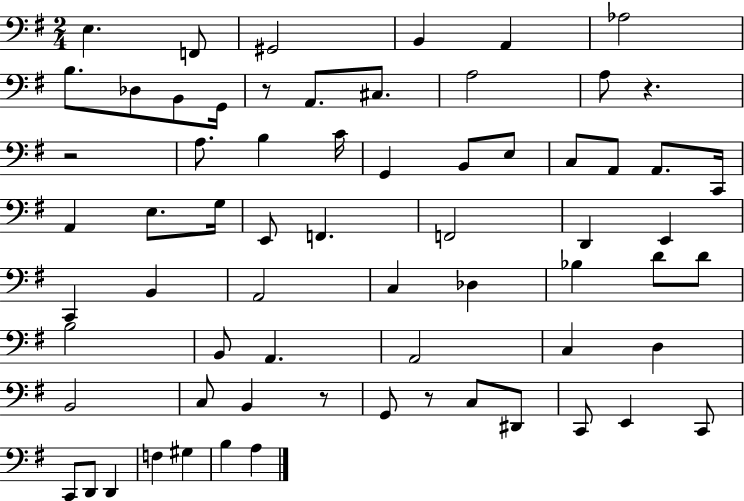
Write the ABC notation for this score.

X:1
T:
M:2/4
L:1/8
K:G clef=bass
E,3 =F,, | ^G,,4 | B,,2 A,,2 | _A,4 |
B,3/2 _D, B,, G,,/2 | z A,,3/2 ^C,3/2 | A,4 | A, z3 |
z4 | A,3/2 B,2 C/2 | G,,2 B,, E, | C, A,, A,,3/2 C,,/2 |
A,,2 E,3/2 G,/2 | E,, =F,,3 | =F,,4 | D,,2 E,,2 |
C,,2 B,,2 | A,,4 | C,2 _D,2 | _B,2 D D |
B,4 | B,, A,,3 | A,,4 | C,2 D,2 |
B,,4 | C, B,,2 z | G,, z C, ^D,, | C,, E,,2 C,, |
C,, D,, D,,2 | =F,2 ^G,2 | B,2 A,2 |]